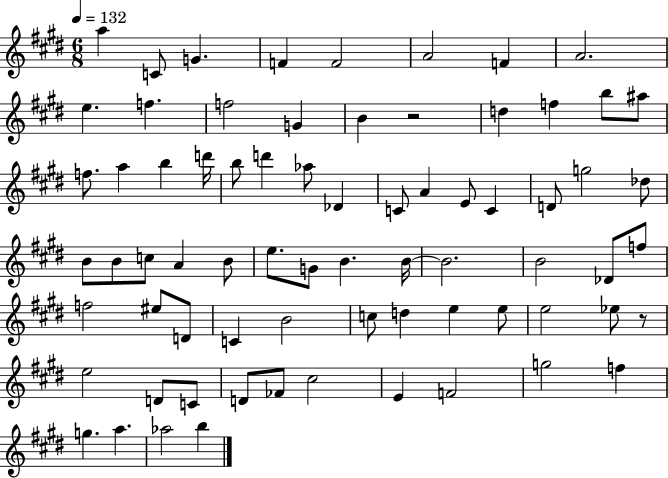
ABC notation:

X:1
T:
M:6/8
L:1/8
Q:1/4=132
K:E
a2 =C =G3 | =F2 =F4 | A4 =F2 | A6 |
e3 =f3 | =f4 =G2 | B2 z4 | =d2 =f2 b ^a |
=f3/2 a2 b2 =d'/2 | b =d'2 _a _D2 | =C A2 E =C2 | =D =g4 _d |
B B =c A2 B | e3/2 =G B3 B/2- | B6 | B4 _D =f |
=f4 ^e =D | =C2 B4 | =c =d2 e2 e | e4 _e z |
e4 =D =C | =D _F c4 | E2 =F4 | =g4 =f2 |
=g3 a3 | _a4 b2 |]